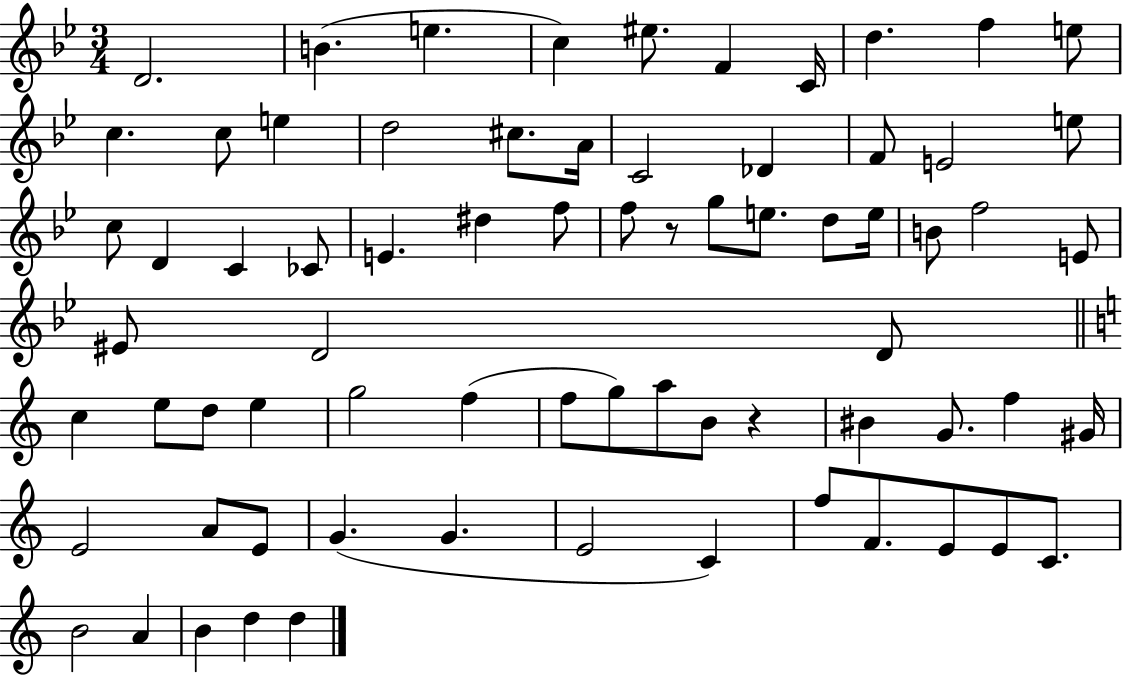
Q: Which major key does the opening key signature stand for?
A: Bb major